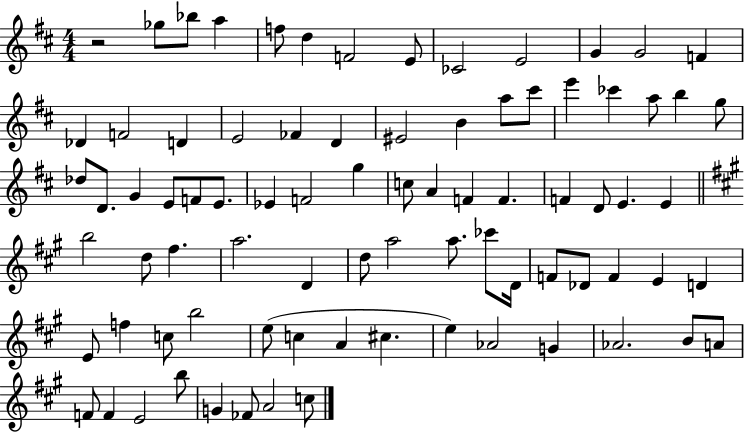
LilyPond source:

{
  \clef treble
  \numericTimeSignature
  \time 4/4
  \key d \major
  r2 ges''8 bes''8 a''4 | f''8 d''4 f'2 e'8 | ces'2 e'2 | g'4 g'2 f'4 | \break des'4 f'2 d'4 | e'2 fes'4 d'4 | eis'2 b'4 a''8 cis'''8 | e'''4 ces'''4 a''8 b''4 g''8 | \break des''8 d'8. g'4 e'8 f'8 e'8. | ees'4 f'2 g''4 | c''8 a'4 f'4 f'4. | f'4 d'8 e'4. e'4 | \break \bar "||" \break \key a \major b''2 d''8 fis''4. | a''2. d'4 | d''8 a''2 a''8. ces'''8 d'16 | f'8 des'8 f'4 e'4 d'4 | \break e'8 f''4 c''8 b''2 | e''8( c''4 a'4 cis''4. | e''4) aes'2 g'4 | aes'2. b'8 a'8 | \break f'8 f'4 e'2 b''8 | g'4 fes'8 a'2 c''8 | \bar "|."
}